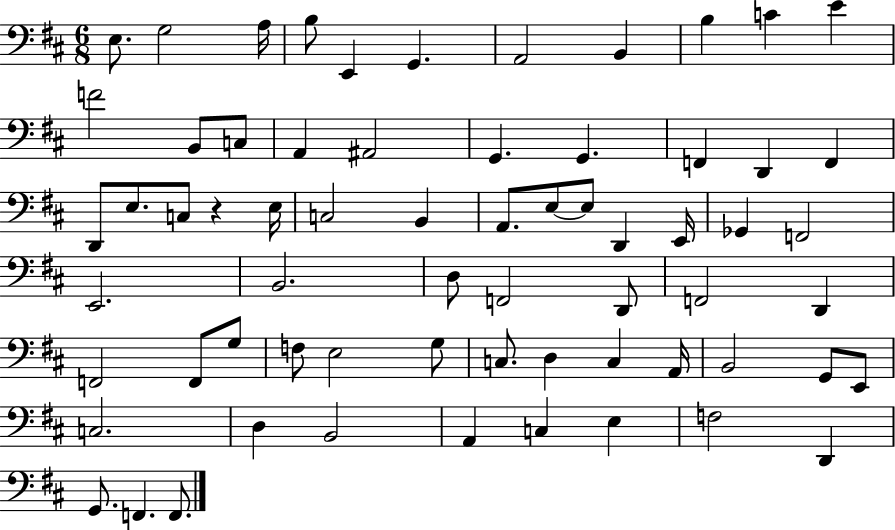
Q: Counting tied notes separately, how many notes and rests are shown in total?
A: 66